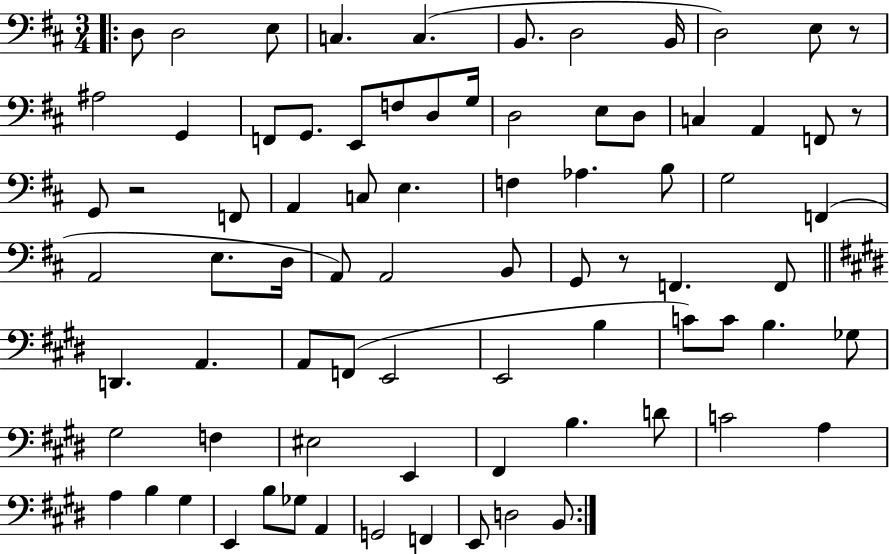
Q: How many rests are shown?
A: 4